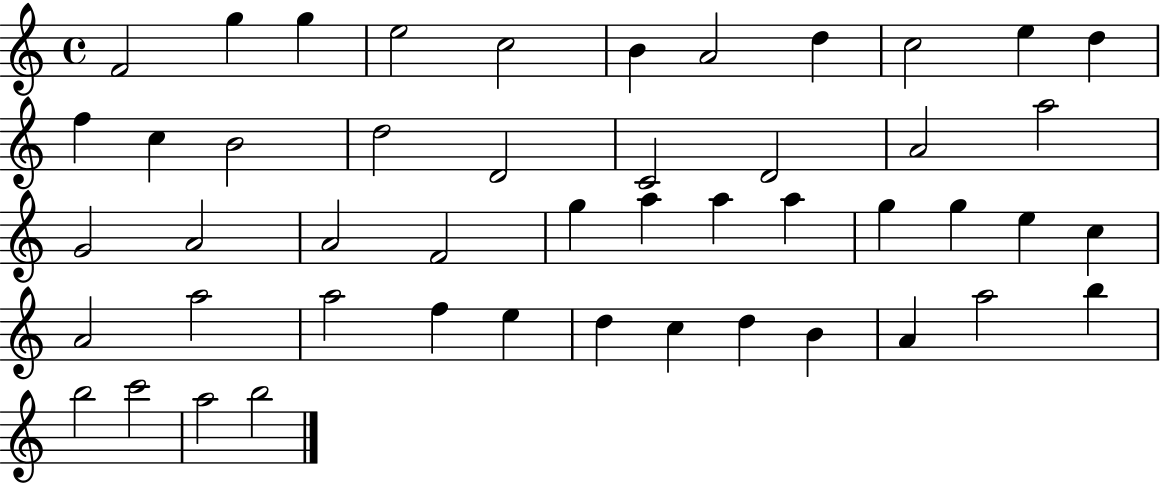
F4/h G5/q G5/q E5/h C5/h B4/q A4/h D5/q C5/h E5/q D5/q F5/q C5/q B4/h D5/h D4/h C4/h D4/h A4/h A5/h G4/h A4/h A4/h F4/h G5/q A5/q A5/q A5/q G5/q G5/q E5/q C5/q A4/h A5/h A5/h F5/q E5/q D5/q C5/q D5/q B4/q A4/q A5/h B5/q B5/h C6/h A5/h B5/h